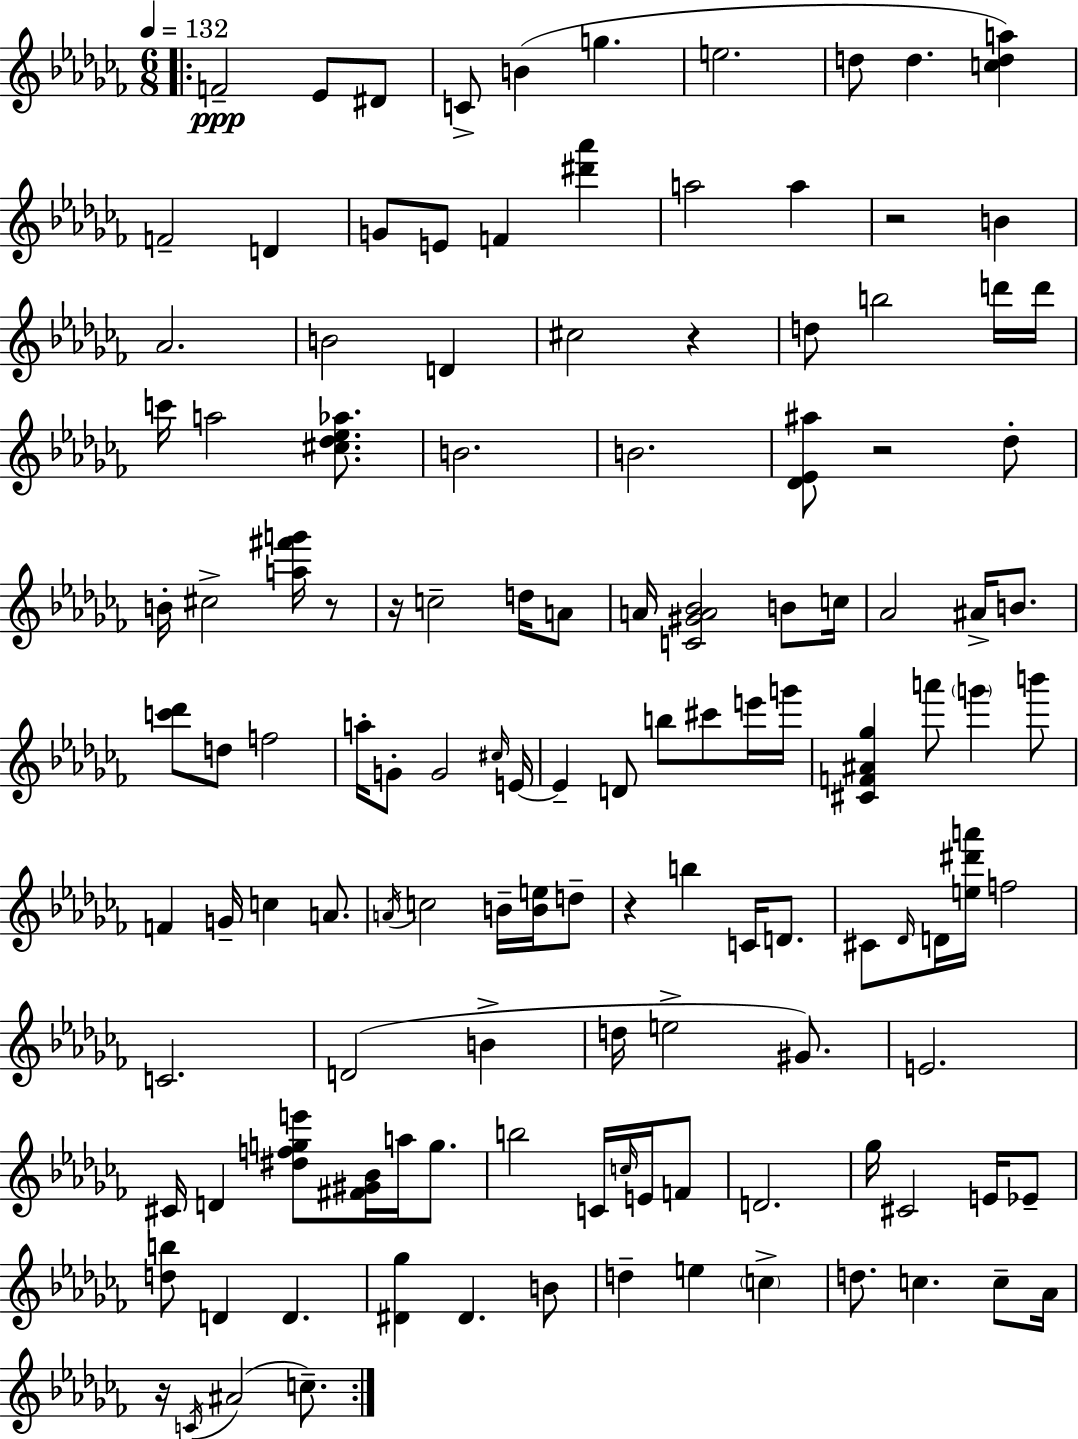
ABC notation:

X:1
T:
M:6/8
L:1/8
Q:1/4=132
K:Abm
|: !ppp!!tenuto!=F4 E ^D | !accent!=C (=B2 =g3 | =e6 | =d =d3 [=c=d=a]2) |
!tenuto!=F4 =D2 | =G =E =F2 [^d'a']2 | =a4 =a2 | z4 =B2 |
A6 | =B4 =D2 | ^c4 z2 | =d =b4 =d'/2 =d'/2 |
=c'/2 =a4 [^cde_a]3/2 | =B6 | =B6 | [DE^a] z4 .d |
.=B/2 !accent!^c4 [=a^f'=g']/2 z | z/2 !tenuto!=c4 =d/2 =A | =A/2 [=C^G=AB]4 =B =c/2 | A4 !accent!^A/2 =B3/2 |
[=c'd'] =d =f4 | .=a/2 .=G =G4 {^c/2} =E/2- | !tenuto!=E2 =D =b ^c' =e'/2 =g'/2 | [^C=F^Ag]2 =a' =g'2 =b' |
=F2 !tenuto!=G/2 =c2 =A3/2 | {/=A/2} =c4 !tenuto!=B/2 [=B=e]/2 !tenuto!=d | z2 =b2 =C/2 =D3/2 | ^C {D/2} =D/2 [=e^d'=a']/2 =f4 |
=C6 | (=D4 !accent!=B2 | =d/2 !accent!=e4 ^G3/2) | =E6 |
^C/2 =D2 [^d=f=g=e'] [^F^GB]/2 =a/2 =g3/2 | =b4 =C/2 {=c/2} =E/2 =F | =D6 | g/2 ^C4 =E/2 !tenuto!_E |
[=d=b] =D2 =D3 | [^Dg]2 ^D3 =B | !tenuto!=d2 =e2 !accent!=c2 | =d3/2 =c3 !tenuto!=c A/2 |
z/2 {/=C/2} (^A4 !tenuto!=c3/2) :|